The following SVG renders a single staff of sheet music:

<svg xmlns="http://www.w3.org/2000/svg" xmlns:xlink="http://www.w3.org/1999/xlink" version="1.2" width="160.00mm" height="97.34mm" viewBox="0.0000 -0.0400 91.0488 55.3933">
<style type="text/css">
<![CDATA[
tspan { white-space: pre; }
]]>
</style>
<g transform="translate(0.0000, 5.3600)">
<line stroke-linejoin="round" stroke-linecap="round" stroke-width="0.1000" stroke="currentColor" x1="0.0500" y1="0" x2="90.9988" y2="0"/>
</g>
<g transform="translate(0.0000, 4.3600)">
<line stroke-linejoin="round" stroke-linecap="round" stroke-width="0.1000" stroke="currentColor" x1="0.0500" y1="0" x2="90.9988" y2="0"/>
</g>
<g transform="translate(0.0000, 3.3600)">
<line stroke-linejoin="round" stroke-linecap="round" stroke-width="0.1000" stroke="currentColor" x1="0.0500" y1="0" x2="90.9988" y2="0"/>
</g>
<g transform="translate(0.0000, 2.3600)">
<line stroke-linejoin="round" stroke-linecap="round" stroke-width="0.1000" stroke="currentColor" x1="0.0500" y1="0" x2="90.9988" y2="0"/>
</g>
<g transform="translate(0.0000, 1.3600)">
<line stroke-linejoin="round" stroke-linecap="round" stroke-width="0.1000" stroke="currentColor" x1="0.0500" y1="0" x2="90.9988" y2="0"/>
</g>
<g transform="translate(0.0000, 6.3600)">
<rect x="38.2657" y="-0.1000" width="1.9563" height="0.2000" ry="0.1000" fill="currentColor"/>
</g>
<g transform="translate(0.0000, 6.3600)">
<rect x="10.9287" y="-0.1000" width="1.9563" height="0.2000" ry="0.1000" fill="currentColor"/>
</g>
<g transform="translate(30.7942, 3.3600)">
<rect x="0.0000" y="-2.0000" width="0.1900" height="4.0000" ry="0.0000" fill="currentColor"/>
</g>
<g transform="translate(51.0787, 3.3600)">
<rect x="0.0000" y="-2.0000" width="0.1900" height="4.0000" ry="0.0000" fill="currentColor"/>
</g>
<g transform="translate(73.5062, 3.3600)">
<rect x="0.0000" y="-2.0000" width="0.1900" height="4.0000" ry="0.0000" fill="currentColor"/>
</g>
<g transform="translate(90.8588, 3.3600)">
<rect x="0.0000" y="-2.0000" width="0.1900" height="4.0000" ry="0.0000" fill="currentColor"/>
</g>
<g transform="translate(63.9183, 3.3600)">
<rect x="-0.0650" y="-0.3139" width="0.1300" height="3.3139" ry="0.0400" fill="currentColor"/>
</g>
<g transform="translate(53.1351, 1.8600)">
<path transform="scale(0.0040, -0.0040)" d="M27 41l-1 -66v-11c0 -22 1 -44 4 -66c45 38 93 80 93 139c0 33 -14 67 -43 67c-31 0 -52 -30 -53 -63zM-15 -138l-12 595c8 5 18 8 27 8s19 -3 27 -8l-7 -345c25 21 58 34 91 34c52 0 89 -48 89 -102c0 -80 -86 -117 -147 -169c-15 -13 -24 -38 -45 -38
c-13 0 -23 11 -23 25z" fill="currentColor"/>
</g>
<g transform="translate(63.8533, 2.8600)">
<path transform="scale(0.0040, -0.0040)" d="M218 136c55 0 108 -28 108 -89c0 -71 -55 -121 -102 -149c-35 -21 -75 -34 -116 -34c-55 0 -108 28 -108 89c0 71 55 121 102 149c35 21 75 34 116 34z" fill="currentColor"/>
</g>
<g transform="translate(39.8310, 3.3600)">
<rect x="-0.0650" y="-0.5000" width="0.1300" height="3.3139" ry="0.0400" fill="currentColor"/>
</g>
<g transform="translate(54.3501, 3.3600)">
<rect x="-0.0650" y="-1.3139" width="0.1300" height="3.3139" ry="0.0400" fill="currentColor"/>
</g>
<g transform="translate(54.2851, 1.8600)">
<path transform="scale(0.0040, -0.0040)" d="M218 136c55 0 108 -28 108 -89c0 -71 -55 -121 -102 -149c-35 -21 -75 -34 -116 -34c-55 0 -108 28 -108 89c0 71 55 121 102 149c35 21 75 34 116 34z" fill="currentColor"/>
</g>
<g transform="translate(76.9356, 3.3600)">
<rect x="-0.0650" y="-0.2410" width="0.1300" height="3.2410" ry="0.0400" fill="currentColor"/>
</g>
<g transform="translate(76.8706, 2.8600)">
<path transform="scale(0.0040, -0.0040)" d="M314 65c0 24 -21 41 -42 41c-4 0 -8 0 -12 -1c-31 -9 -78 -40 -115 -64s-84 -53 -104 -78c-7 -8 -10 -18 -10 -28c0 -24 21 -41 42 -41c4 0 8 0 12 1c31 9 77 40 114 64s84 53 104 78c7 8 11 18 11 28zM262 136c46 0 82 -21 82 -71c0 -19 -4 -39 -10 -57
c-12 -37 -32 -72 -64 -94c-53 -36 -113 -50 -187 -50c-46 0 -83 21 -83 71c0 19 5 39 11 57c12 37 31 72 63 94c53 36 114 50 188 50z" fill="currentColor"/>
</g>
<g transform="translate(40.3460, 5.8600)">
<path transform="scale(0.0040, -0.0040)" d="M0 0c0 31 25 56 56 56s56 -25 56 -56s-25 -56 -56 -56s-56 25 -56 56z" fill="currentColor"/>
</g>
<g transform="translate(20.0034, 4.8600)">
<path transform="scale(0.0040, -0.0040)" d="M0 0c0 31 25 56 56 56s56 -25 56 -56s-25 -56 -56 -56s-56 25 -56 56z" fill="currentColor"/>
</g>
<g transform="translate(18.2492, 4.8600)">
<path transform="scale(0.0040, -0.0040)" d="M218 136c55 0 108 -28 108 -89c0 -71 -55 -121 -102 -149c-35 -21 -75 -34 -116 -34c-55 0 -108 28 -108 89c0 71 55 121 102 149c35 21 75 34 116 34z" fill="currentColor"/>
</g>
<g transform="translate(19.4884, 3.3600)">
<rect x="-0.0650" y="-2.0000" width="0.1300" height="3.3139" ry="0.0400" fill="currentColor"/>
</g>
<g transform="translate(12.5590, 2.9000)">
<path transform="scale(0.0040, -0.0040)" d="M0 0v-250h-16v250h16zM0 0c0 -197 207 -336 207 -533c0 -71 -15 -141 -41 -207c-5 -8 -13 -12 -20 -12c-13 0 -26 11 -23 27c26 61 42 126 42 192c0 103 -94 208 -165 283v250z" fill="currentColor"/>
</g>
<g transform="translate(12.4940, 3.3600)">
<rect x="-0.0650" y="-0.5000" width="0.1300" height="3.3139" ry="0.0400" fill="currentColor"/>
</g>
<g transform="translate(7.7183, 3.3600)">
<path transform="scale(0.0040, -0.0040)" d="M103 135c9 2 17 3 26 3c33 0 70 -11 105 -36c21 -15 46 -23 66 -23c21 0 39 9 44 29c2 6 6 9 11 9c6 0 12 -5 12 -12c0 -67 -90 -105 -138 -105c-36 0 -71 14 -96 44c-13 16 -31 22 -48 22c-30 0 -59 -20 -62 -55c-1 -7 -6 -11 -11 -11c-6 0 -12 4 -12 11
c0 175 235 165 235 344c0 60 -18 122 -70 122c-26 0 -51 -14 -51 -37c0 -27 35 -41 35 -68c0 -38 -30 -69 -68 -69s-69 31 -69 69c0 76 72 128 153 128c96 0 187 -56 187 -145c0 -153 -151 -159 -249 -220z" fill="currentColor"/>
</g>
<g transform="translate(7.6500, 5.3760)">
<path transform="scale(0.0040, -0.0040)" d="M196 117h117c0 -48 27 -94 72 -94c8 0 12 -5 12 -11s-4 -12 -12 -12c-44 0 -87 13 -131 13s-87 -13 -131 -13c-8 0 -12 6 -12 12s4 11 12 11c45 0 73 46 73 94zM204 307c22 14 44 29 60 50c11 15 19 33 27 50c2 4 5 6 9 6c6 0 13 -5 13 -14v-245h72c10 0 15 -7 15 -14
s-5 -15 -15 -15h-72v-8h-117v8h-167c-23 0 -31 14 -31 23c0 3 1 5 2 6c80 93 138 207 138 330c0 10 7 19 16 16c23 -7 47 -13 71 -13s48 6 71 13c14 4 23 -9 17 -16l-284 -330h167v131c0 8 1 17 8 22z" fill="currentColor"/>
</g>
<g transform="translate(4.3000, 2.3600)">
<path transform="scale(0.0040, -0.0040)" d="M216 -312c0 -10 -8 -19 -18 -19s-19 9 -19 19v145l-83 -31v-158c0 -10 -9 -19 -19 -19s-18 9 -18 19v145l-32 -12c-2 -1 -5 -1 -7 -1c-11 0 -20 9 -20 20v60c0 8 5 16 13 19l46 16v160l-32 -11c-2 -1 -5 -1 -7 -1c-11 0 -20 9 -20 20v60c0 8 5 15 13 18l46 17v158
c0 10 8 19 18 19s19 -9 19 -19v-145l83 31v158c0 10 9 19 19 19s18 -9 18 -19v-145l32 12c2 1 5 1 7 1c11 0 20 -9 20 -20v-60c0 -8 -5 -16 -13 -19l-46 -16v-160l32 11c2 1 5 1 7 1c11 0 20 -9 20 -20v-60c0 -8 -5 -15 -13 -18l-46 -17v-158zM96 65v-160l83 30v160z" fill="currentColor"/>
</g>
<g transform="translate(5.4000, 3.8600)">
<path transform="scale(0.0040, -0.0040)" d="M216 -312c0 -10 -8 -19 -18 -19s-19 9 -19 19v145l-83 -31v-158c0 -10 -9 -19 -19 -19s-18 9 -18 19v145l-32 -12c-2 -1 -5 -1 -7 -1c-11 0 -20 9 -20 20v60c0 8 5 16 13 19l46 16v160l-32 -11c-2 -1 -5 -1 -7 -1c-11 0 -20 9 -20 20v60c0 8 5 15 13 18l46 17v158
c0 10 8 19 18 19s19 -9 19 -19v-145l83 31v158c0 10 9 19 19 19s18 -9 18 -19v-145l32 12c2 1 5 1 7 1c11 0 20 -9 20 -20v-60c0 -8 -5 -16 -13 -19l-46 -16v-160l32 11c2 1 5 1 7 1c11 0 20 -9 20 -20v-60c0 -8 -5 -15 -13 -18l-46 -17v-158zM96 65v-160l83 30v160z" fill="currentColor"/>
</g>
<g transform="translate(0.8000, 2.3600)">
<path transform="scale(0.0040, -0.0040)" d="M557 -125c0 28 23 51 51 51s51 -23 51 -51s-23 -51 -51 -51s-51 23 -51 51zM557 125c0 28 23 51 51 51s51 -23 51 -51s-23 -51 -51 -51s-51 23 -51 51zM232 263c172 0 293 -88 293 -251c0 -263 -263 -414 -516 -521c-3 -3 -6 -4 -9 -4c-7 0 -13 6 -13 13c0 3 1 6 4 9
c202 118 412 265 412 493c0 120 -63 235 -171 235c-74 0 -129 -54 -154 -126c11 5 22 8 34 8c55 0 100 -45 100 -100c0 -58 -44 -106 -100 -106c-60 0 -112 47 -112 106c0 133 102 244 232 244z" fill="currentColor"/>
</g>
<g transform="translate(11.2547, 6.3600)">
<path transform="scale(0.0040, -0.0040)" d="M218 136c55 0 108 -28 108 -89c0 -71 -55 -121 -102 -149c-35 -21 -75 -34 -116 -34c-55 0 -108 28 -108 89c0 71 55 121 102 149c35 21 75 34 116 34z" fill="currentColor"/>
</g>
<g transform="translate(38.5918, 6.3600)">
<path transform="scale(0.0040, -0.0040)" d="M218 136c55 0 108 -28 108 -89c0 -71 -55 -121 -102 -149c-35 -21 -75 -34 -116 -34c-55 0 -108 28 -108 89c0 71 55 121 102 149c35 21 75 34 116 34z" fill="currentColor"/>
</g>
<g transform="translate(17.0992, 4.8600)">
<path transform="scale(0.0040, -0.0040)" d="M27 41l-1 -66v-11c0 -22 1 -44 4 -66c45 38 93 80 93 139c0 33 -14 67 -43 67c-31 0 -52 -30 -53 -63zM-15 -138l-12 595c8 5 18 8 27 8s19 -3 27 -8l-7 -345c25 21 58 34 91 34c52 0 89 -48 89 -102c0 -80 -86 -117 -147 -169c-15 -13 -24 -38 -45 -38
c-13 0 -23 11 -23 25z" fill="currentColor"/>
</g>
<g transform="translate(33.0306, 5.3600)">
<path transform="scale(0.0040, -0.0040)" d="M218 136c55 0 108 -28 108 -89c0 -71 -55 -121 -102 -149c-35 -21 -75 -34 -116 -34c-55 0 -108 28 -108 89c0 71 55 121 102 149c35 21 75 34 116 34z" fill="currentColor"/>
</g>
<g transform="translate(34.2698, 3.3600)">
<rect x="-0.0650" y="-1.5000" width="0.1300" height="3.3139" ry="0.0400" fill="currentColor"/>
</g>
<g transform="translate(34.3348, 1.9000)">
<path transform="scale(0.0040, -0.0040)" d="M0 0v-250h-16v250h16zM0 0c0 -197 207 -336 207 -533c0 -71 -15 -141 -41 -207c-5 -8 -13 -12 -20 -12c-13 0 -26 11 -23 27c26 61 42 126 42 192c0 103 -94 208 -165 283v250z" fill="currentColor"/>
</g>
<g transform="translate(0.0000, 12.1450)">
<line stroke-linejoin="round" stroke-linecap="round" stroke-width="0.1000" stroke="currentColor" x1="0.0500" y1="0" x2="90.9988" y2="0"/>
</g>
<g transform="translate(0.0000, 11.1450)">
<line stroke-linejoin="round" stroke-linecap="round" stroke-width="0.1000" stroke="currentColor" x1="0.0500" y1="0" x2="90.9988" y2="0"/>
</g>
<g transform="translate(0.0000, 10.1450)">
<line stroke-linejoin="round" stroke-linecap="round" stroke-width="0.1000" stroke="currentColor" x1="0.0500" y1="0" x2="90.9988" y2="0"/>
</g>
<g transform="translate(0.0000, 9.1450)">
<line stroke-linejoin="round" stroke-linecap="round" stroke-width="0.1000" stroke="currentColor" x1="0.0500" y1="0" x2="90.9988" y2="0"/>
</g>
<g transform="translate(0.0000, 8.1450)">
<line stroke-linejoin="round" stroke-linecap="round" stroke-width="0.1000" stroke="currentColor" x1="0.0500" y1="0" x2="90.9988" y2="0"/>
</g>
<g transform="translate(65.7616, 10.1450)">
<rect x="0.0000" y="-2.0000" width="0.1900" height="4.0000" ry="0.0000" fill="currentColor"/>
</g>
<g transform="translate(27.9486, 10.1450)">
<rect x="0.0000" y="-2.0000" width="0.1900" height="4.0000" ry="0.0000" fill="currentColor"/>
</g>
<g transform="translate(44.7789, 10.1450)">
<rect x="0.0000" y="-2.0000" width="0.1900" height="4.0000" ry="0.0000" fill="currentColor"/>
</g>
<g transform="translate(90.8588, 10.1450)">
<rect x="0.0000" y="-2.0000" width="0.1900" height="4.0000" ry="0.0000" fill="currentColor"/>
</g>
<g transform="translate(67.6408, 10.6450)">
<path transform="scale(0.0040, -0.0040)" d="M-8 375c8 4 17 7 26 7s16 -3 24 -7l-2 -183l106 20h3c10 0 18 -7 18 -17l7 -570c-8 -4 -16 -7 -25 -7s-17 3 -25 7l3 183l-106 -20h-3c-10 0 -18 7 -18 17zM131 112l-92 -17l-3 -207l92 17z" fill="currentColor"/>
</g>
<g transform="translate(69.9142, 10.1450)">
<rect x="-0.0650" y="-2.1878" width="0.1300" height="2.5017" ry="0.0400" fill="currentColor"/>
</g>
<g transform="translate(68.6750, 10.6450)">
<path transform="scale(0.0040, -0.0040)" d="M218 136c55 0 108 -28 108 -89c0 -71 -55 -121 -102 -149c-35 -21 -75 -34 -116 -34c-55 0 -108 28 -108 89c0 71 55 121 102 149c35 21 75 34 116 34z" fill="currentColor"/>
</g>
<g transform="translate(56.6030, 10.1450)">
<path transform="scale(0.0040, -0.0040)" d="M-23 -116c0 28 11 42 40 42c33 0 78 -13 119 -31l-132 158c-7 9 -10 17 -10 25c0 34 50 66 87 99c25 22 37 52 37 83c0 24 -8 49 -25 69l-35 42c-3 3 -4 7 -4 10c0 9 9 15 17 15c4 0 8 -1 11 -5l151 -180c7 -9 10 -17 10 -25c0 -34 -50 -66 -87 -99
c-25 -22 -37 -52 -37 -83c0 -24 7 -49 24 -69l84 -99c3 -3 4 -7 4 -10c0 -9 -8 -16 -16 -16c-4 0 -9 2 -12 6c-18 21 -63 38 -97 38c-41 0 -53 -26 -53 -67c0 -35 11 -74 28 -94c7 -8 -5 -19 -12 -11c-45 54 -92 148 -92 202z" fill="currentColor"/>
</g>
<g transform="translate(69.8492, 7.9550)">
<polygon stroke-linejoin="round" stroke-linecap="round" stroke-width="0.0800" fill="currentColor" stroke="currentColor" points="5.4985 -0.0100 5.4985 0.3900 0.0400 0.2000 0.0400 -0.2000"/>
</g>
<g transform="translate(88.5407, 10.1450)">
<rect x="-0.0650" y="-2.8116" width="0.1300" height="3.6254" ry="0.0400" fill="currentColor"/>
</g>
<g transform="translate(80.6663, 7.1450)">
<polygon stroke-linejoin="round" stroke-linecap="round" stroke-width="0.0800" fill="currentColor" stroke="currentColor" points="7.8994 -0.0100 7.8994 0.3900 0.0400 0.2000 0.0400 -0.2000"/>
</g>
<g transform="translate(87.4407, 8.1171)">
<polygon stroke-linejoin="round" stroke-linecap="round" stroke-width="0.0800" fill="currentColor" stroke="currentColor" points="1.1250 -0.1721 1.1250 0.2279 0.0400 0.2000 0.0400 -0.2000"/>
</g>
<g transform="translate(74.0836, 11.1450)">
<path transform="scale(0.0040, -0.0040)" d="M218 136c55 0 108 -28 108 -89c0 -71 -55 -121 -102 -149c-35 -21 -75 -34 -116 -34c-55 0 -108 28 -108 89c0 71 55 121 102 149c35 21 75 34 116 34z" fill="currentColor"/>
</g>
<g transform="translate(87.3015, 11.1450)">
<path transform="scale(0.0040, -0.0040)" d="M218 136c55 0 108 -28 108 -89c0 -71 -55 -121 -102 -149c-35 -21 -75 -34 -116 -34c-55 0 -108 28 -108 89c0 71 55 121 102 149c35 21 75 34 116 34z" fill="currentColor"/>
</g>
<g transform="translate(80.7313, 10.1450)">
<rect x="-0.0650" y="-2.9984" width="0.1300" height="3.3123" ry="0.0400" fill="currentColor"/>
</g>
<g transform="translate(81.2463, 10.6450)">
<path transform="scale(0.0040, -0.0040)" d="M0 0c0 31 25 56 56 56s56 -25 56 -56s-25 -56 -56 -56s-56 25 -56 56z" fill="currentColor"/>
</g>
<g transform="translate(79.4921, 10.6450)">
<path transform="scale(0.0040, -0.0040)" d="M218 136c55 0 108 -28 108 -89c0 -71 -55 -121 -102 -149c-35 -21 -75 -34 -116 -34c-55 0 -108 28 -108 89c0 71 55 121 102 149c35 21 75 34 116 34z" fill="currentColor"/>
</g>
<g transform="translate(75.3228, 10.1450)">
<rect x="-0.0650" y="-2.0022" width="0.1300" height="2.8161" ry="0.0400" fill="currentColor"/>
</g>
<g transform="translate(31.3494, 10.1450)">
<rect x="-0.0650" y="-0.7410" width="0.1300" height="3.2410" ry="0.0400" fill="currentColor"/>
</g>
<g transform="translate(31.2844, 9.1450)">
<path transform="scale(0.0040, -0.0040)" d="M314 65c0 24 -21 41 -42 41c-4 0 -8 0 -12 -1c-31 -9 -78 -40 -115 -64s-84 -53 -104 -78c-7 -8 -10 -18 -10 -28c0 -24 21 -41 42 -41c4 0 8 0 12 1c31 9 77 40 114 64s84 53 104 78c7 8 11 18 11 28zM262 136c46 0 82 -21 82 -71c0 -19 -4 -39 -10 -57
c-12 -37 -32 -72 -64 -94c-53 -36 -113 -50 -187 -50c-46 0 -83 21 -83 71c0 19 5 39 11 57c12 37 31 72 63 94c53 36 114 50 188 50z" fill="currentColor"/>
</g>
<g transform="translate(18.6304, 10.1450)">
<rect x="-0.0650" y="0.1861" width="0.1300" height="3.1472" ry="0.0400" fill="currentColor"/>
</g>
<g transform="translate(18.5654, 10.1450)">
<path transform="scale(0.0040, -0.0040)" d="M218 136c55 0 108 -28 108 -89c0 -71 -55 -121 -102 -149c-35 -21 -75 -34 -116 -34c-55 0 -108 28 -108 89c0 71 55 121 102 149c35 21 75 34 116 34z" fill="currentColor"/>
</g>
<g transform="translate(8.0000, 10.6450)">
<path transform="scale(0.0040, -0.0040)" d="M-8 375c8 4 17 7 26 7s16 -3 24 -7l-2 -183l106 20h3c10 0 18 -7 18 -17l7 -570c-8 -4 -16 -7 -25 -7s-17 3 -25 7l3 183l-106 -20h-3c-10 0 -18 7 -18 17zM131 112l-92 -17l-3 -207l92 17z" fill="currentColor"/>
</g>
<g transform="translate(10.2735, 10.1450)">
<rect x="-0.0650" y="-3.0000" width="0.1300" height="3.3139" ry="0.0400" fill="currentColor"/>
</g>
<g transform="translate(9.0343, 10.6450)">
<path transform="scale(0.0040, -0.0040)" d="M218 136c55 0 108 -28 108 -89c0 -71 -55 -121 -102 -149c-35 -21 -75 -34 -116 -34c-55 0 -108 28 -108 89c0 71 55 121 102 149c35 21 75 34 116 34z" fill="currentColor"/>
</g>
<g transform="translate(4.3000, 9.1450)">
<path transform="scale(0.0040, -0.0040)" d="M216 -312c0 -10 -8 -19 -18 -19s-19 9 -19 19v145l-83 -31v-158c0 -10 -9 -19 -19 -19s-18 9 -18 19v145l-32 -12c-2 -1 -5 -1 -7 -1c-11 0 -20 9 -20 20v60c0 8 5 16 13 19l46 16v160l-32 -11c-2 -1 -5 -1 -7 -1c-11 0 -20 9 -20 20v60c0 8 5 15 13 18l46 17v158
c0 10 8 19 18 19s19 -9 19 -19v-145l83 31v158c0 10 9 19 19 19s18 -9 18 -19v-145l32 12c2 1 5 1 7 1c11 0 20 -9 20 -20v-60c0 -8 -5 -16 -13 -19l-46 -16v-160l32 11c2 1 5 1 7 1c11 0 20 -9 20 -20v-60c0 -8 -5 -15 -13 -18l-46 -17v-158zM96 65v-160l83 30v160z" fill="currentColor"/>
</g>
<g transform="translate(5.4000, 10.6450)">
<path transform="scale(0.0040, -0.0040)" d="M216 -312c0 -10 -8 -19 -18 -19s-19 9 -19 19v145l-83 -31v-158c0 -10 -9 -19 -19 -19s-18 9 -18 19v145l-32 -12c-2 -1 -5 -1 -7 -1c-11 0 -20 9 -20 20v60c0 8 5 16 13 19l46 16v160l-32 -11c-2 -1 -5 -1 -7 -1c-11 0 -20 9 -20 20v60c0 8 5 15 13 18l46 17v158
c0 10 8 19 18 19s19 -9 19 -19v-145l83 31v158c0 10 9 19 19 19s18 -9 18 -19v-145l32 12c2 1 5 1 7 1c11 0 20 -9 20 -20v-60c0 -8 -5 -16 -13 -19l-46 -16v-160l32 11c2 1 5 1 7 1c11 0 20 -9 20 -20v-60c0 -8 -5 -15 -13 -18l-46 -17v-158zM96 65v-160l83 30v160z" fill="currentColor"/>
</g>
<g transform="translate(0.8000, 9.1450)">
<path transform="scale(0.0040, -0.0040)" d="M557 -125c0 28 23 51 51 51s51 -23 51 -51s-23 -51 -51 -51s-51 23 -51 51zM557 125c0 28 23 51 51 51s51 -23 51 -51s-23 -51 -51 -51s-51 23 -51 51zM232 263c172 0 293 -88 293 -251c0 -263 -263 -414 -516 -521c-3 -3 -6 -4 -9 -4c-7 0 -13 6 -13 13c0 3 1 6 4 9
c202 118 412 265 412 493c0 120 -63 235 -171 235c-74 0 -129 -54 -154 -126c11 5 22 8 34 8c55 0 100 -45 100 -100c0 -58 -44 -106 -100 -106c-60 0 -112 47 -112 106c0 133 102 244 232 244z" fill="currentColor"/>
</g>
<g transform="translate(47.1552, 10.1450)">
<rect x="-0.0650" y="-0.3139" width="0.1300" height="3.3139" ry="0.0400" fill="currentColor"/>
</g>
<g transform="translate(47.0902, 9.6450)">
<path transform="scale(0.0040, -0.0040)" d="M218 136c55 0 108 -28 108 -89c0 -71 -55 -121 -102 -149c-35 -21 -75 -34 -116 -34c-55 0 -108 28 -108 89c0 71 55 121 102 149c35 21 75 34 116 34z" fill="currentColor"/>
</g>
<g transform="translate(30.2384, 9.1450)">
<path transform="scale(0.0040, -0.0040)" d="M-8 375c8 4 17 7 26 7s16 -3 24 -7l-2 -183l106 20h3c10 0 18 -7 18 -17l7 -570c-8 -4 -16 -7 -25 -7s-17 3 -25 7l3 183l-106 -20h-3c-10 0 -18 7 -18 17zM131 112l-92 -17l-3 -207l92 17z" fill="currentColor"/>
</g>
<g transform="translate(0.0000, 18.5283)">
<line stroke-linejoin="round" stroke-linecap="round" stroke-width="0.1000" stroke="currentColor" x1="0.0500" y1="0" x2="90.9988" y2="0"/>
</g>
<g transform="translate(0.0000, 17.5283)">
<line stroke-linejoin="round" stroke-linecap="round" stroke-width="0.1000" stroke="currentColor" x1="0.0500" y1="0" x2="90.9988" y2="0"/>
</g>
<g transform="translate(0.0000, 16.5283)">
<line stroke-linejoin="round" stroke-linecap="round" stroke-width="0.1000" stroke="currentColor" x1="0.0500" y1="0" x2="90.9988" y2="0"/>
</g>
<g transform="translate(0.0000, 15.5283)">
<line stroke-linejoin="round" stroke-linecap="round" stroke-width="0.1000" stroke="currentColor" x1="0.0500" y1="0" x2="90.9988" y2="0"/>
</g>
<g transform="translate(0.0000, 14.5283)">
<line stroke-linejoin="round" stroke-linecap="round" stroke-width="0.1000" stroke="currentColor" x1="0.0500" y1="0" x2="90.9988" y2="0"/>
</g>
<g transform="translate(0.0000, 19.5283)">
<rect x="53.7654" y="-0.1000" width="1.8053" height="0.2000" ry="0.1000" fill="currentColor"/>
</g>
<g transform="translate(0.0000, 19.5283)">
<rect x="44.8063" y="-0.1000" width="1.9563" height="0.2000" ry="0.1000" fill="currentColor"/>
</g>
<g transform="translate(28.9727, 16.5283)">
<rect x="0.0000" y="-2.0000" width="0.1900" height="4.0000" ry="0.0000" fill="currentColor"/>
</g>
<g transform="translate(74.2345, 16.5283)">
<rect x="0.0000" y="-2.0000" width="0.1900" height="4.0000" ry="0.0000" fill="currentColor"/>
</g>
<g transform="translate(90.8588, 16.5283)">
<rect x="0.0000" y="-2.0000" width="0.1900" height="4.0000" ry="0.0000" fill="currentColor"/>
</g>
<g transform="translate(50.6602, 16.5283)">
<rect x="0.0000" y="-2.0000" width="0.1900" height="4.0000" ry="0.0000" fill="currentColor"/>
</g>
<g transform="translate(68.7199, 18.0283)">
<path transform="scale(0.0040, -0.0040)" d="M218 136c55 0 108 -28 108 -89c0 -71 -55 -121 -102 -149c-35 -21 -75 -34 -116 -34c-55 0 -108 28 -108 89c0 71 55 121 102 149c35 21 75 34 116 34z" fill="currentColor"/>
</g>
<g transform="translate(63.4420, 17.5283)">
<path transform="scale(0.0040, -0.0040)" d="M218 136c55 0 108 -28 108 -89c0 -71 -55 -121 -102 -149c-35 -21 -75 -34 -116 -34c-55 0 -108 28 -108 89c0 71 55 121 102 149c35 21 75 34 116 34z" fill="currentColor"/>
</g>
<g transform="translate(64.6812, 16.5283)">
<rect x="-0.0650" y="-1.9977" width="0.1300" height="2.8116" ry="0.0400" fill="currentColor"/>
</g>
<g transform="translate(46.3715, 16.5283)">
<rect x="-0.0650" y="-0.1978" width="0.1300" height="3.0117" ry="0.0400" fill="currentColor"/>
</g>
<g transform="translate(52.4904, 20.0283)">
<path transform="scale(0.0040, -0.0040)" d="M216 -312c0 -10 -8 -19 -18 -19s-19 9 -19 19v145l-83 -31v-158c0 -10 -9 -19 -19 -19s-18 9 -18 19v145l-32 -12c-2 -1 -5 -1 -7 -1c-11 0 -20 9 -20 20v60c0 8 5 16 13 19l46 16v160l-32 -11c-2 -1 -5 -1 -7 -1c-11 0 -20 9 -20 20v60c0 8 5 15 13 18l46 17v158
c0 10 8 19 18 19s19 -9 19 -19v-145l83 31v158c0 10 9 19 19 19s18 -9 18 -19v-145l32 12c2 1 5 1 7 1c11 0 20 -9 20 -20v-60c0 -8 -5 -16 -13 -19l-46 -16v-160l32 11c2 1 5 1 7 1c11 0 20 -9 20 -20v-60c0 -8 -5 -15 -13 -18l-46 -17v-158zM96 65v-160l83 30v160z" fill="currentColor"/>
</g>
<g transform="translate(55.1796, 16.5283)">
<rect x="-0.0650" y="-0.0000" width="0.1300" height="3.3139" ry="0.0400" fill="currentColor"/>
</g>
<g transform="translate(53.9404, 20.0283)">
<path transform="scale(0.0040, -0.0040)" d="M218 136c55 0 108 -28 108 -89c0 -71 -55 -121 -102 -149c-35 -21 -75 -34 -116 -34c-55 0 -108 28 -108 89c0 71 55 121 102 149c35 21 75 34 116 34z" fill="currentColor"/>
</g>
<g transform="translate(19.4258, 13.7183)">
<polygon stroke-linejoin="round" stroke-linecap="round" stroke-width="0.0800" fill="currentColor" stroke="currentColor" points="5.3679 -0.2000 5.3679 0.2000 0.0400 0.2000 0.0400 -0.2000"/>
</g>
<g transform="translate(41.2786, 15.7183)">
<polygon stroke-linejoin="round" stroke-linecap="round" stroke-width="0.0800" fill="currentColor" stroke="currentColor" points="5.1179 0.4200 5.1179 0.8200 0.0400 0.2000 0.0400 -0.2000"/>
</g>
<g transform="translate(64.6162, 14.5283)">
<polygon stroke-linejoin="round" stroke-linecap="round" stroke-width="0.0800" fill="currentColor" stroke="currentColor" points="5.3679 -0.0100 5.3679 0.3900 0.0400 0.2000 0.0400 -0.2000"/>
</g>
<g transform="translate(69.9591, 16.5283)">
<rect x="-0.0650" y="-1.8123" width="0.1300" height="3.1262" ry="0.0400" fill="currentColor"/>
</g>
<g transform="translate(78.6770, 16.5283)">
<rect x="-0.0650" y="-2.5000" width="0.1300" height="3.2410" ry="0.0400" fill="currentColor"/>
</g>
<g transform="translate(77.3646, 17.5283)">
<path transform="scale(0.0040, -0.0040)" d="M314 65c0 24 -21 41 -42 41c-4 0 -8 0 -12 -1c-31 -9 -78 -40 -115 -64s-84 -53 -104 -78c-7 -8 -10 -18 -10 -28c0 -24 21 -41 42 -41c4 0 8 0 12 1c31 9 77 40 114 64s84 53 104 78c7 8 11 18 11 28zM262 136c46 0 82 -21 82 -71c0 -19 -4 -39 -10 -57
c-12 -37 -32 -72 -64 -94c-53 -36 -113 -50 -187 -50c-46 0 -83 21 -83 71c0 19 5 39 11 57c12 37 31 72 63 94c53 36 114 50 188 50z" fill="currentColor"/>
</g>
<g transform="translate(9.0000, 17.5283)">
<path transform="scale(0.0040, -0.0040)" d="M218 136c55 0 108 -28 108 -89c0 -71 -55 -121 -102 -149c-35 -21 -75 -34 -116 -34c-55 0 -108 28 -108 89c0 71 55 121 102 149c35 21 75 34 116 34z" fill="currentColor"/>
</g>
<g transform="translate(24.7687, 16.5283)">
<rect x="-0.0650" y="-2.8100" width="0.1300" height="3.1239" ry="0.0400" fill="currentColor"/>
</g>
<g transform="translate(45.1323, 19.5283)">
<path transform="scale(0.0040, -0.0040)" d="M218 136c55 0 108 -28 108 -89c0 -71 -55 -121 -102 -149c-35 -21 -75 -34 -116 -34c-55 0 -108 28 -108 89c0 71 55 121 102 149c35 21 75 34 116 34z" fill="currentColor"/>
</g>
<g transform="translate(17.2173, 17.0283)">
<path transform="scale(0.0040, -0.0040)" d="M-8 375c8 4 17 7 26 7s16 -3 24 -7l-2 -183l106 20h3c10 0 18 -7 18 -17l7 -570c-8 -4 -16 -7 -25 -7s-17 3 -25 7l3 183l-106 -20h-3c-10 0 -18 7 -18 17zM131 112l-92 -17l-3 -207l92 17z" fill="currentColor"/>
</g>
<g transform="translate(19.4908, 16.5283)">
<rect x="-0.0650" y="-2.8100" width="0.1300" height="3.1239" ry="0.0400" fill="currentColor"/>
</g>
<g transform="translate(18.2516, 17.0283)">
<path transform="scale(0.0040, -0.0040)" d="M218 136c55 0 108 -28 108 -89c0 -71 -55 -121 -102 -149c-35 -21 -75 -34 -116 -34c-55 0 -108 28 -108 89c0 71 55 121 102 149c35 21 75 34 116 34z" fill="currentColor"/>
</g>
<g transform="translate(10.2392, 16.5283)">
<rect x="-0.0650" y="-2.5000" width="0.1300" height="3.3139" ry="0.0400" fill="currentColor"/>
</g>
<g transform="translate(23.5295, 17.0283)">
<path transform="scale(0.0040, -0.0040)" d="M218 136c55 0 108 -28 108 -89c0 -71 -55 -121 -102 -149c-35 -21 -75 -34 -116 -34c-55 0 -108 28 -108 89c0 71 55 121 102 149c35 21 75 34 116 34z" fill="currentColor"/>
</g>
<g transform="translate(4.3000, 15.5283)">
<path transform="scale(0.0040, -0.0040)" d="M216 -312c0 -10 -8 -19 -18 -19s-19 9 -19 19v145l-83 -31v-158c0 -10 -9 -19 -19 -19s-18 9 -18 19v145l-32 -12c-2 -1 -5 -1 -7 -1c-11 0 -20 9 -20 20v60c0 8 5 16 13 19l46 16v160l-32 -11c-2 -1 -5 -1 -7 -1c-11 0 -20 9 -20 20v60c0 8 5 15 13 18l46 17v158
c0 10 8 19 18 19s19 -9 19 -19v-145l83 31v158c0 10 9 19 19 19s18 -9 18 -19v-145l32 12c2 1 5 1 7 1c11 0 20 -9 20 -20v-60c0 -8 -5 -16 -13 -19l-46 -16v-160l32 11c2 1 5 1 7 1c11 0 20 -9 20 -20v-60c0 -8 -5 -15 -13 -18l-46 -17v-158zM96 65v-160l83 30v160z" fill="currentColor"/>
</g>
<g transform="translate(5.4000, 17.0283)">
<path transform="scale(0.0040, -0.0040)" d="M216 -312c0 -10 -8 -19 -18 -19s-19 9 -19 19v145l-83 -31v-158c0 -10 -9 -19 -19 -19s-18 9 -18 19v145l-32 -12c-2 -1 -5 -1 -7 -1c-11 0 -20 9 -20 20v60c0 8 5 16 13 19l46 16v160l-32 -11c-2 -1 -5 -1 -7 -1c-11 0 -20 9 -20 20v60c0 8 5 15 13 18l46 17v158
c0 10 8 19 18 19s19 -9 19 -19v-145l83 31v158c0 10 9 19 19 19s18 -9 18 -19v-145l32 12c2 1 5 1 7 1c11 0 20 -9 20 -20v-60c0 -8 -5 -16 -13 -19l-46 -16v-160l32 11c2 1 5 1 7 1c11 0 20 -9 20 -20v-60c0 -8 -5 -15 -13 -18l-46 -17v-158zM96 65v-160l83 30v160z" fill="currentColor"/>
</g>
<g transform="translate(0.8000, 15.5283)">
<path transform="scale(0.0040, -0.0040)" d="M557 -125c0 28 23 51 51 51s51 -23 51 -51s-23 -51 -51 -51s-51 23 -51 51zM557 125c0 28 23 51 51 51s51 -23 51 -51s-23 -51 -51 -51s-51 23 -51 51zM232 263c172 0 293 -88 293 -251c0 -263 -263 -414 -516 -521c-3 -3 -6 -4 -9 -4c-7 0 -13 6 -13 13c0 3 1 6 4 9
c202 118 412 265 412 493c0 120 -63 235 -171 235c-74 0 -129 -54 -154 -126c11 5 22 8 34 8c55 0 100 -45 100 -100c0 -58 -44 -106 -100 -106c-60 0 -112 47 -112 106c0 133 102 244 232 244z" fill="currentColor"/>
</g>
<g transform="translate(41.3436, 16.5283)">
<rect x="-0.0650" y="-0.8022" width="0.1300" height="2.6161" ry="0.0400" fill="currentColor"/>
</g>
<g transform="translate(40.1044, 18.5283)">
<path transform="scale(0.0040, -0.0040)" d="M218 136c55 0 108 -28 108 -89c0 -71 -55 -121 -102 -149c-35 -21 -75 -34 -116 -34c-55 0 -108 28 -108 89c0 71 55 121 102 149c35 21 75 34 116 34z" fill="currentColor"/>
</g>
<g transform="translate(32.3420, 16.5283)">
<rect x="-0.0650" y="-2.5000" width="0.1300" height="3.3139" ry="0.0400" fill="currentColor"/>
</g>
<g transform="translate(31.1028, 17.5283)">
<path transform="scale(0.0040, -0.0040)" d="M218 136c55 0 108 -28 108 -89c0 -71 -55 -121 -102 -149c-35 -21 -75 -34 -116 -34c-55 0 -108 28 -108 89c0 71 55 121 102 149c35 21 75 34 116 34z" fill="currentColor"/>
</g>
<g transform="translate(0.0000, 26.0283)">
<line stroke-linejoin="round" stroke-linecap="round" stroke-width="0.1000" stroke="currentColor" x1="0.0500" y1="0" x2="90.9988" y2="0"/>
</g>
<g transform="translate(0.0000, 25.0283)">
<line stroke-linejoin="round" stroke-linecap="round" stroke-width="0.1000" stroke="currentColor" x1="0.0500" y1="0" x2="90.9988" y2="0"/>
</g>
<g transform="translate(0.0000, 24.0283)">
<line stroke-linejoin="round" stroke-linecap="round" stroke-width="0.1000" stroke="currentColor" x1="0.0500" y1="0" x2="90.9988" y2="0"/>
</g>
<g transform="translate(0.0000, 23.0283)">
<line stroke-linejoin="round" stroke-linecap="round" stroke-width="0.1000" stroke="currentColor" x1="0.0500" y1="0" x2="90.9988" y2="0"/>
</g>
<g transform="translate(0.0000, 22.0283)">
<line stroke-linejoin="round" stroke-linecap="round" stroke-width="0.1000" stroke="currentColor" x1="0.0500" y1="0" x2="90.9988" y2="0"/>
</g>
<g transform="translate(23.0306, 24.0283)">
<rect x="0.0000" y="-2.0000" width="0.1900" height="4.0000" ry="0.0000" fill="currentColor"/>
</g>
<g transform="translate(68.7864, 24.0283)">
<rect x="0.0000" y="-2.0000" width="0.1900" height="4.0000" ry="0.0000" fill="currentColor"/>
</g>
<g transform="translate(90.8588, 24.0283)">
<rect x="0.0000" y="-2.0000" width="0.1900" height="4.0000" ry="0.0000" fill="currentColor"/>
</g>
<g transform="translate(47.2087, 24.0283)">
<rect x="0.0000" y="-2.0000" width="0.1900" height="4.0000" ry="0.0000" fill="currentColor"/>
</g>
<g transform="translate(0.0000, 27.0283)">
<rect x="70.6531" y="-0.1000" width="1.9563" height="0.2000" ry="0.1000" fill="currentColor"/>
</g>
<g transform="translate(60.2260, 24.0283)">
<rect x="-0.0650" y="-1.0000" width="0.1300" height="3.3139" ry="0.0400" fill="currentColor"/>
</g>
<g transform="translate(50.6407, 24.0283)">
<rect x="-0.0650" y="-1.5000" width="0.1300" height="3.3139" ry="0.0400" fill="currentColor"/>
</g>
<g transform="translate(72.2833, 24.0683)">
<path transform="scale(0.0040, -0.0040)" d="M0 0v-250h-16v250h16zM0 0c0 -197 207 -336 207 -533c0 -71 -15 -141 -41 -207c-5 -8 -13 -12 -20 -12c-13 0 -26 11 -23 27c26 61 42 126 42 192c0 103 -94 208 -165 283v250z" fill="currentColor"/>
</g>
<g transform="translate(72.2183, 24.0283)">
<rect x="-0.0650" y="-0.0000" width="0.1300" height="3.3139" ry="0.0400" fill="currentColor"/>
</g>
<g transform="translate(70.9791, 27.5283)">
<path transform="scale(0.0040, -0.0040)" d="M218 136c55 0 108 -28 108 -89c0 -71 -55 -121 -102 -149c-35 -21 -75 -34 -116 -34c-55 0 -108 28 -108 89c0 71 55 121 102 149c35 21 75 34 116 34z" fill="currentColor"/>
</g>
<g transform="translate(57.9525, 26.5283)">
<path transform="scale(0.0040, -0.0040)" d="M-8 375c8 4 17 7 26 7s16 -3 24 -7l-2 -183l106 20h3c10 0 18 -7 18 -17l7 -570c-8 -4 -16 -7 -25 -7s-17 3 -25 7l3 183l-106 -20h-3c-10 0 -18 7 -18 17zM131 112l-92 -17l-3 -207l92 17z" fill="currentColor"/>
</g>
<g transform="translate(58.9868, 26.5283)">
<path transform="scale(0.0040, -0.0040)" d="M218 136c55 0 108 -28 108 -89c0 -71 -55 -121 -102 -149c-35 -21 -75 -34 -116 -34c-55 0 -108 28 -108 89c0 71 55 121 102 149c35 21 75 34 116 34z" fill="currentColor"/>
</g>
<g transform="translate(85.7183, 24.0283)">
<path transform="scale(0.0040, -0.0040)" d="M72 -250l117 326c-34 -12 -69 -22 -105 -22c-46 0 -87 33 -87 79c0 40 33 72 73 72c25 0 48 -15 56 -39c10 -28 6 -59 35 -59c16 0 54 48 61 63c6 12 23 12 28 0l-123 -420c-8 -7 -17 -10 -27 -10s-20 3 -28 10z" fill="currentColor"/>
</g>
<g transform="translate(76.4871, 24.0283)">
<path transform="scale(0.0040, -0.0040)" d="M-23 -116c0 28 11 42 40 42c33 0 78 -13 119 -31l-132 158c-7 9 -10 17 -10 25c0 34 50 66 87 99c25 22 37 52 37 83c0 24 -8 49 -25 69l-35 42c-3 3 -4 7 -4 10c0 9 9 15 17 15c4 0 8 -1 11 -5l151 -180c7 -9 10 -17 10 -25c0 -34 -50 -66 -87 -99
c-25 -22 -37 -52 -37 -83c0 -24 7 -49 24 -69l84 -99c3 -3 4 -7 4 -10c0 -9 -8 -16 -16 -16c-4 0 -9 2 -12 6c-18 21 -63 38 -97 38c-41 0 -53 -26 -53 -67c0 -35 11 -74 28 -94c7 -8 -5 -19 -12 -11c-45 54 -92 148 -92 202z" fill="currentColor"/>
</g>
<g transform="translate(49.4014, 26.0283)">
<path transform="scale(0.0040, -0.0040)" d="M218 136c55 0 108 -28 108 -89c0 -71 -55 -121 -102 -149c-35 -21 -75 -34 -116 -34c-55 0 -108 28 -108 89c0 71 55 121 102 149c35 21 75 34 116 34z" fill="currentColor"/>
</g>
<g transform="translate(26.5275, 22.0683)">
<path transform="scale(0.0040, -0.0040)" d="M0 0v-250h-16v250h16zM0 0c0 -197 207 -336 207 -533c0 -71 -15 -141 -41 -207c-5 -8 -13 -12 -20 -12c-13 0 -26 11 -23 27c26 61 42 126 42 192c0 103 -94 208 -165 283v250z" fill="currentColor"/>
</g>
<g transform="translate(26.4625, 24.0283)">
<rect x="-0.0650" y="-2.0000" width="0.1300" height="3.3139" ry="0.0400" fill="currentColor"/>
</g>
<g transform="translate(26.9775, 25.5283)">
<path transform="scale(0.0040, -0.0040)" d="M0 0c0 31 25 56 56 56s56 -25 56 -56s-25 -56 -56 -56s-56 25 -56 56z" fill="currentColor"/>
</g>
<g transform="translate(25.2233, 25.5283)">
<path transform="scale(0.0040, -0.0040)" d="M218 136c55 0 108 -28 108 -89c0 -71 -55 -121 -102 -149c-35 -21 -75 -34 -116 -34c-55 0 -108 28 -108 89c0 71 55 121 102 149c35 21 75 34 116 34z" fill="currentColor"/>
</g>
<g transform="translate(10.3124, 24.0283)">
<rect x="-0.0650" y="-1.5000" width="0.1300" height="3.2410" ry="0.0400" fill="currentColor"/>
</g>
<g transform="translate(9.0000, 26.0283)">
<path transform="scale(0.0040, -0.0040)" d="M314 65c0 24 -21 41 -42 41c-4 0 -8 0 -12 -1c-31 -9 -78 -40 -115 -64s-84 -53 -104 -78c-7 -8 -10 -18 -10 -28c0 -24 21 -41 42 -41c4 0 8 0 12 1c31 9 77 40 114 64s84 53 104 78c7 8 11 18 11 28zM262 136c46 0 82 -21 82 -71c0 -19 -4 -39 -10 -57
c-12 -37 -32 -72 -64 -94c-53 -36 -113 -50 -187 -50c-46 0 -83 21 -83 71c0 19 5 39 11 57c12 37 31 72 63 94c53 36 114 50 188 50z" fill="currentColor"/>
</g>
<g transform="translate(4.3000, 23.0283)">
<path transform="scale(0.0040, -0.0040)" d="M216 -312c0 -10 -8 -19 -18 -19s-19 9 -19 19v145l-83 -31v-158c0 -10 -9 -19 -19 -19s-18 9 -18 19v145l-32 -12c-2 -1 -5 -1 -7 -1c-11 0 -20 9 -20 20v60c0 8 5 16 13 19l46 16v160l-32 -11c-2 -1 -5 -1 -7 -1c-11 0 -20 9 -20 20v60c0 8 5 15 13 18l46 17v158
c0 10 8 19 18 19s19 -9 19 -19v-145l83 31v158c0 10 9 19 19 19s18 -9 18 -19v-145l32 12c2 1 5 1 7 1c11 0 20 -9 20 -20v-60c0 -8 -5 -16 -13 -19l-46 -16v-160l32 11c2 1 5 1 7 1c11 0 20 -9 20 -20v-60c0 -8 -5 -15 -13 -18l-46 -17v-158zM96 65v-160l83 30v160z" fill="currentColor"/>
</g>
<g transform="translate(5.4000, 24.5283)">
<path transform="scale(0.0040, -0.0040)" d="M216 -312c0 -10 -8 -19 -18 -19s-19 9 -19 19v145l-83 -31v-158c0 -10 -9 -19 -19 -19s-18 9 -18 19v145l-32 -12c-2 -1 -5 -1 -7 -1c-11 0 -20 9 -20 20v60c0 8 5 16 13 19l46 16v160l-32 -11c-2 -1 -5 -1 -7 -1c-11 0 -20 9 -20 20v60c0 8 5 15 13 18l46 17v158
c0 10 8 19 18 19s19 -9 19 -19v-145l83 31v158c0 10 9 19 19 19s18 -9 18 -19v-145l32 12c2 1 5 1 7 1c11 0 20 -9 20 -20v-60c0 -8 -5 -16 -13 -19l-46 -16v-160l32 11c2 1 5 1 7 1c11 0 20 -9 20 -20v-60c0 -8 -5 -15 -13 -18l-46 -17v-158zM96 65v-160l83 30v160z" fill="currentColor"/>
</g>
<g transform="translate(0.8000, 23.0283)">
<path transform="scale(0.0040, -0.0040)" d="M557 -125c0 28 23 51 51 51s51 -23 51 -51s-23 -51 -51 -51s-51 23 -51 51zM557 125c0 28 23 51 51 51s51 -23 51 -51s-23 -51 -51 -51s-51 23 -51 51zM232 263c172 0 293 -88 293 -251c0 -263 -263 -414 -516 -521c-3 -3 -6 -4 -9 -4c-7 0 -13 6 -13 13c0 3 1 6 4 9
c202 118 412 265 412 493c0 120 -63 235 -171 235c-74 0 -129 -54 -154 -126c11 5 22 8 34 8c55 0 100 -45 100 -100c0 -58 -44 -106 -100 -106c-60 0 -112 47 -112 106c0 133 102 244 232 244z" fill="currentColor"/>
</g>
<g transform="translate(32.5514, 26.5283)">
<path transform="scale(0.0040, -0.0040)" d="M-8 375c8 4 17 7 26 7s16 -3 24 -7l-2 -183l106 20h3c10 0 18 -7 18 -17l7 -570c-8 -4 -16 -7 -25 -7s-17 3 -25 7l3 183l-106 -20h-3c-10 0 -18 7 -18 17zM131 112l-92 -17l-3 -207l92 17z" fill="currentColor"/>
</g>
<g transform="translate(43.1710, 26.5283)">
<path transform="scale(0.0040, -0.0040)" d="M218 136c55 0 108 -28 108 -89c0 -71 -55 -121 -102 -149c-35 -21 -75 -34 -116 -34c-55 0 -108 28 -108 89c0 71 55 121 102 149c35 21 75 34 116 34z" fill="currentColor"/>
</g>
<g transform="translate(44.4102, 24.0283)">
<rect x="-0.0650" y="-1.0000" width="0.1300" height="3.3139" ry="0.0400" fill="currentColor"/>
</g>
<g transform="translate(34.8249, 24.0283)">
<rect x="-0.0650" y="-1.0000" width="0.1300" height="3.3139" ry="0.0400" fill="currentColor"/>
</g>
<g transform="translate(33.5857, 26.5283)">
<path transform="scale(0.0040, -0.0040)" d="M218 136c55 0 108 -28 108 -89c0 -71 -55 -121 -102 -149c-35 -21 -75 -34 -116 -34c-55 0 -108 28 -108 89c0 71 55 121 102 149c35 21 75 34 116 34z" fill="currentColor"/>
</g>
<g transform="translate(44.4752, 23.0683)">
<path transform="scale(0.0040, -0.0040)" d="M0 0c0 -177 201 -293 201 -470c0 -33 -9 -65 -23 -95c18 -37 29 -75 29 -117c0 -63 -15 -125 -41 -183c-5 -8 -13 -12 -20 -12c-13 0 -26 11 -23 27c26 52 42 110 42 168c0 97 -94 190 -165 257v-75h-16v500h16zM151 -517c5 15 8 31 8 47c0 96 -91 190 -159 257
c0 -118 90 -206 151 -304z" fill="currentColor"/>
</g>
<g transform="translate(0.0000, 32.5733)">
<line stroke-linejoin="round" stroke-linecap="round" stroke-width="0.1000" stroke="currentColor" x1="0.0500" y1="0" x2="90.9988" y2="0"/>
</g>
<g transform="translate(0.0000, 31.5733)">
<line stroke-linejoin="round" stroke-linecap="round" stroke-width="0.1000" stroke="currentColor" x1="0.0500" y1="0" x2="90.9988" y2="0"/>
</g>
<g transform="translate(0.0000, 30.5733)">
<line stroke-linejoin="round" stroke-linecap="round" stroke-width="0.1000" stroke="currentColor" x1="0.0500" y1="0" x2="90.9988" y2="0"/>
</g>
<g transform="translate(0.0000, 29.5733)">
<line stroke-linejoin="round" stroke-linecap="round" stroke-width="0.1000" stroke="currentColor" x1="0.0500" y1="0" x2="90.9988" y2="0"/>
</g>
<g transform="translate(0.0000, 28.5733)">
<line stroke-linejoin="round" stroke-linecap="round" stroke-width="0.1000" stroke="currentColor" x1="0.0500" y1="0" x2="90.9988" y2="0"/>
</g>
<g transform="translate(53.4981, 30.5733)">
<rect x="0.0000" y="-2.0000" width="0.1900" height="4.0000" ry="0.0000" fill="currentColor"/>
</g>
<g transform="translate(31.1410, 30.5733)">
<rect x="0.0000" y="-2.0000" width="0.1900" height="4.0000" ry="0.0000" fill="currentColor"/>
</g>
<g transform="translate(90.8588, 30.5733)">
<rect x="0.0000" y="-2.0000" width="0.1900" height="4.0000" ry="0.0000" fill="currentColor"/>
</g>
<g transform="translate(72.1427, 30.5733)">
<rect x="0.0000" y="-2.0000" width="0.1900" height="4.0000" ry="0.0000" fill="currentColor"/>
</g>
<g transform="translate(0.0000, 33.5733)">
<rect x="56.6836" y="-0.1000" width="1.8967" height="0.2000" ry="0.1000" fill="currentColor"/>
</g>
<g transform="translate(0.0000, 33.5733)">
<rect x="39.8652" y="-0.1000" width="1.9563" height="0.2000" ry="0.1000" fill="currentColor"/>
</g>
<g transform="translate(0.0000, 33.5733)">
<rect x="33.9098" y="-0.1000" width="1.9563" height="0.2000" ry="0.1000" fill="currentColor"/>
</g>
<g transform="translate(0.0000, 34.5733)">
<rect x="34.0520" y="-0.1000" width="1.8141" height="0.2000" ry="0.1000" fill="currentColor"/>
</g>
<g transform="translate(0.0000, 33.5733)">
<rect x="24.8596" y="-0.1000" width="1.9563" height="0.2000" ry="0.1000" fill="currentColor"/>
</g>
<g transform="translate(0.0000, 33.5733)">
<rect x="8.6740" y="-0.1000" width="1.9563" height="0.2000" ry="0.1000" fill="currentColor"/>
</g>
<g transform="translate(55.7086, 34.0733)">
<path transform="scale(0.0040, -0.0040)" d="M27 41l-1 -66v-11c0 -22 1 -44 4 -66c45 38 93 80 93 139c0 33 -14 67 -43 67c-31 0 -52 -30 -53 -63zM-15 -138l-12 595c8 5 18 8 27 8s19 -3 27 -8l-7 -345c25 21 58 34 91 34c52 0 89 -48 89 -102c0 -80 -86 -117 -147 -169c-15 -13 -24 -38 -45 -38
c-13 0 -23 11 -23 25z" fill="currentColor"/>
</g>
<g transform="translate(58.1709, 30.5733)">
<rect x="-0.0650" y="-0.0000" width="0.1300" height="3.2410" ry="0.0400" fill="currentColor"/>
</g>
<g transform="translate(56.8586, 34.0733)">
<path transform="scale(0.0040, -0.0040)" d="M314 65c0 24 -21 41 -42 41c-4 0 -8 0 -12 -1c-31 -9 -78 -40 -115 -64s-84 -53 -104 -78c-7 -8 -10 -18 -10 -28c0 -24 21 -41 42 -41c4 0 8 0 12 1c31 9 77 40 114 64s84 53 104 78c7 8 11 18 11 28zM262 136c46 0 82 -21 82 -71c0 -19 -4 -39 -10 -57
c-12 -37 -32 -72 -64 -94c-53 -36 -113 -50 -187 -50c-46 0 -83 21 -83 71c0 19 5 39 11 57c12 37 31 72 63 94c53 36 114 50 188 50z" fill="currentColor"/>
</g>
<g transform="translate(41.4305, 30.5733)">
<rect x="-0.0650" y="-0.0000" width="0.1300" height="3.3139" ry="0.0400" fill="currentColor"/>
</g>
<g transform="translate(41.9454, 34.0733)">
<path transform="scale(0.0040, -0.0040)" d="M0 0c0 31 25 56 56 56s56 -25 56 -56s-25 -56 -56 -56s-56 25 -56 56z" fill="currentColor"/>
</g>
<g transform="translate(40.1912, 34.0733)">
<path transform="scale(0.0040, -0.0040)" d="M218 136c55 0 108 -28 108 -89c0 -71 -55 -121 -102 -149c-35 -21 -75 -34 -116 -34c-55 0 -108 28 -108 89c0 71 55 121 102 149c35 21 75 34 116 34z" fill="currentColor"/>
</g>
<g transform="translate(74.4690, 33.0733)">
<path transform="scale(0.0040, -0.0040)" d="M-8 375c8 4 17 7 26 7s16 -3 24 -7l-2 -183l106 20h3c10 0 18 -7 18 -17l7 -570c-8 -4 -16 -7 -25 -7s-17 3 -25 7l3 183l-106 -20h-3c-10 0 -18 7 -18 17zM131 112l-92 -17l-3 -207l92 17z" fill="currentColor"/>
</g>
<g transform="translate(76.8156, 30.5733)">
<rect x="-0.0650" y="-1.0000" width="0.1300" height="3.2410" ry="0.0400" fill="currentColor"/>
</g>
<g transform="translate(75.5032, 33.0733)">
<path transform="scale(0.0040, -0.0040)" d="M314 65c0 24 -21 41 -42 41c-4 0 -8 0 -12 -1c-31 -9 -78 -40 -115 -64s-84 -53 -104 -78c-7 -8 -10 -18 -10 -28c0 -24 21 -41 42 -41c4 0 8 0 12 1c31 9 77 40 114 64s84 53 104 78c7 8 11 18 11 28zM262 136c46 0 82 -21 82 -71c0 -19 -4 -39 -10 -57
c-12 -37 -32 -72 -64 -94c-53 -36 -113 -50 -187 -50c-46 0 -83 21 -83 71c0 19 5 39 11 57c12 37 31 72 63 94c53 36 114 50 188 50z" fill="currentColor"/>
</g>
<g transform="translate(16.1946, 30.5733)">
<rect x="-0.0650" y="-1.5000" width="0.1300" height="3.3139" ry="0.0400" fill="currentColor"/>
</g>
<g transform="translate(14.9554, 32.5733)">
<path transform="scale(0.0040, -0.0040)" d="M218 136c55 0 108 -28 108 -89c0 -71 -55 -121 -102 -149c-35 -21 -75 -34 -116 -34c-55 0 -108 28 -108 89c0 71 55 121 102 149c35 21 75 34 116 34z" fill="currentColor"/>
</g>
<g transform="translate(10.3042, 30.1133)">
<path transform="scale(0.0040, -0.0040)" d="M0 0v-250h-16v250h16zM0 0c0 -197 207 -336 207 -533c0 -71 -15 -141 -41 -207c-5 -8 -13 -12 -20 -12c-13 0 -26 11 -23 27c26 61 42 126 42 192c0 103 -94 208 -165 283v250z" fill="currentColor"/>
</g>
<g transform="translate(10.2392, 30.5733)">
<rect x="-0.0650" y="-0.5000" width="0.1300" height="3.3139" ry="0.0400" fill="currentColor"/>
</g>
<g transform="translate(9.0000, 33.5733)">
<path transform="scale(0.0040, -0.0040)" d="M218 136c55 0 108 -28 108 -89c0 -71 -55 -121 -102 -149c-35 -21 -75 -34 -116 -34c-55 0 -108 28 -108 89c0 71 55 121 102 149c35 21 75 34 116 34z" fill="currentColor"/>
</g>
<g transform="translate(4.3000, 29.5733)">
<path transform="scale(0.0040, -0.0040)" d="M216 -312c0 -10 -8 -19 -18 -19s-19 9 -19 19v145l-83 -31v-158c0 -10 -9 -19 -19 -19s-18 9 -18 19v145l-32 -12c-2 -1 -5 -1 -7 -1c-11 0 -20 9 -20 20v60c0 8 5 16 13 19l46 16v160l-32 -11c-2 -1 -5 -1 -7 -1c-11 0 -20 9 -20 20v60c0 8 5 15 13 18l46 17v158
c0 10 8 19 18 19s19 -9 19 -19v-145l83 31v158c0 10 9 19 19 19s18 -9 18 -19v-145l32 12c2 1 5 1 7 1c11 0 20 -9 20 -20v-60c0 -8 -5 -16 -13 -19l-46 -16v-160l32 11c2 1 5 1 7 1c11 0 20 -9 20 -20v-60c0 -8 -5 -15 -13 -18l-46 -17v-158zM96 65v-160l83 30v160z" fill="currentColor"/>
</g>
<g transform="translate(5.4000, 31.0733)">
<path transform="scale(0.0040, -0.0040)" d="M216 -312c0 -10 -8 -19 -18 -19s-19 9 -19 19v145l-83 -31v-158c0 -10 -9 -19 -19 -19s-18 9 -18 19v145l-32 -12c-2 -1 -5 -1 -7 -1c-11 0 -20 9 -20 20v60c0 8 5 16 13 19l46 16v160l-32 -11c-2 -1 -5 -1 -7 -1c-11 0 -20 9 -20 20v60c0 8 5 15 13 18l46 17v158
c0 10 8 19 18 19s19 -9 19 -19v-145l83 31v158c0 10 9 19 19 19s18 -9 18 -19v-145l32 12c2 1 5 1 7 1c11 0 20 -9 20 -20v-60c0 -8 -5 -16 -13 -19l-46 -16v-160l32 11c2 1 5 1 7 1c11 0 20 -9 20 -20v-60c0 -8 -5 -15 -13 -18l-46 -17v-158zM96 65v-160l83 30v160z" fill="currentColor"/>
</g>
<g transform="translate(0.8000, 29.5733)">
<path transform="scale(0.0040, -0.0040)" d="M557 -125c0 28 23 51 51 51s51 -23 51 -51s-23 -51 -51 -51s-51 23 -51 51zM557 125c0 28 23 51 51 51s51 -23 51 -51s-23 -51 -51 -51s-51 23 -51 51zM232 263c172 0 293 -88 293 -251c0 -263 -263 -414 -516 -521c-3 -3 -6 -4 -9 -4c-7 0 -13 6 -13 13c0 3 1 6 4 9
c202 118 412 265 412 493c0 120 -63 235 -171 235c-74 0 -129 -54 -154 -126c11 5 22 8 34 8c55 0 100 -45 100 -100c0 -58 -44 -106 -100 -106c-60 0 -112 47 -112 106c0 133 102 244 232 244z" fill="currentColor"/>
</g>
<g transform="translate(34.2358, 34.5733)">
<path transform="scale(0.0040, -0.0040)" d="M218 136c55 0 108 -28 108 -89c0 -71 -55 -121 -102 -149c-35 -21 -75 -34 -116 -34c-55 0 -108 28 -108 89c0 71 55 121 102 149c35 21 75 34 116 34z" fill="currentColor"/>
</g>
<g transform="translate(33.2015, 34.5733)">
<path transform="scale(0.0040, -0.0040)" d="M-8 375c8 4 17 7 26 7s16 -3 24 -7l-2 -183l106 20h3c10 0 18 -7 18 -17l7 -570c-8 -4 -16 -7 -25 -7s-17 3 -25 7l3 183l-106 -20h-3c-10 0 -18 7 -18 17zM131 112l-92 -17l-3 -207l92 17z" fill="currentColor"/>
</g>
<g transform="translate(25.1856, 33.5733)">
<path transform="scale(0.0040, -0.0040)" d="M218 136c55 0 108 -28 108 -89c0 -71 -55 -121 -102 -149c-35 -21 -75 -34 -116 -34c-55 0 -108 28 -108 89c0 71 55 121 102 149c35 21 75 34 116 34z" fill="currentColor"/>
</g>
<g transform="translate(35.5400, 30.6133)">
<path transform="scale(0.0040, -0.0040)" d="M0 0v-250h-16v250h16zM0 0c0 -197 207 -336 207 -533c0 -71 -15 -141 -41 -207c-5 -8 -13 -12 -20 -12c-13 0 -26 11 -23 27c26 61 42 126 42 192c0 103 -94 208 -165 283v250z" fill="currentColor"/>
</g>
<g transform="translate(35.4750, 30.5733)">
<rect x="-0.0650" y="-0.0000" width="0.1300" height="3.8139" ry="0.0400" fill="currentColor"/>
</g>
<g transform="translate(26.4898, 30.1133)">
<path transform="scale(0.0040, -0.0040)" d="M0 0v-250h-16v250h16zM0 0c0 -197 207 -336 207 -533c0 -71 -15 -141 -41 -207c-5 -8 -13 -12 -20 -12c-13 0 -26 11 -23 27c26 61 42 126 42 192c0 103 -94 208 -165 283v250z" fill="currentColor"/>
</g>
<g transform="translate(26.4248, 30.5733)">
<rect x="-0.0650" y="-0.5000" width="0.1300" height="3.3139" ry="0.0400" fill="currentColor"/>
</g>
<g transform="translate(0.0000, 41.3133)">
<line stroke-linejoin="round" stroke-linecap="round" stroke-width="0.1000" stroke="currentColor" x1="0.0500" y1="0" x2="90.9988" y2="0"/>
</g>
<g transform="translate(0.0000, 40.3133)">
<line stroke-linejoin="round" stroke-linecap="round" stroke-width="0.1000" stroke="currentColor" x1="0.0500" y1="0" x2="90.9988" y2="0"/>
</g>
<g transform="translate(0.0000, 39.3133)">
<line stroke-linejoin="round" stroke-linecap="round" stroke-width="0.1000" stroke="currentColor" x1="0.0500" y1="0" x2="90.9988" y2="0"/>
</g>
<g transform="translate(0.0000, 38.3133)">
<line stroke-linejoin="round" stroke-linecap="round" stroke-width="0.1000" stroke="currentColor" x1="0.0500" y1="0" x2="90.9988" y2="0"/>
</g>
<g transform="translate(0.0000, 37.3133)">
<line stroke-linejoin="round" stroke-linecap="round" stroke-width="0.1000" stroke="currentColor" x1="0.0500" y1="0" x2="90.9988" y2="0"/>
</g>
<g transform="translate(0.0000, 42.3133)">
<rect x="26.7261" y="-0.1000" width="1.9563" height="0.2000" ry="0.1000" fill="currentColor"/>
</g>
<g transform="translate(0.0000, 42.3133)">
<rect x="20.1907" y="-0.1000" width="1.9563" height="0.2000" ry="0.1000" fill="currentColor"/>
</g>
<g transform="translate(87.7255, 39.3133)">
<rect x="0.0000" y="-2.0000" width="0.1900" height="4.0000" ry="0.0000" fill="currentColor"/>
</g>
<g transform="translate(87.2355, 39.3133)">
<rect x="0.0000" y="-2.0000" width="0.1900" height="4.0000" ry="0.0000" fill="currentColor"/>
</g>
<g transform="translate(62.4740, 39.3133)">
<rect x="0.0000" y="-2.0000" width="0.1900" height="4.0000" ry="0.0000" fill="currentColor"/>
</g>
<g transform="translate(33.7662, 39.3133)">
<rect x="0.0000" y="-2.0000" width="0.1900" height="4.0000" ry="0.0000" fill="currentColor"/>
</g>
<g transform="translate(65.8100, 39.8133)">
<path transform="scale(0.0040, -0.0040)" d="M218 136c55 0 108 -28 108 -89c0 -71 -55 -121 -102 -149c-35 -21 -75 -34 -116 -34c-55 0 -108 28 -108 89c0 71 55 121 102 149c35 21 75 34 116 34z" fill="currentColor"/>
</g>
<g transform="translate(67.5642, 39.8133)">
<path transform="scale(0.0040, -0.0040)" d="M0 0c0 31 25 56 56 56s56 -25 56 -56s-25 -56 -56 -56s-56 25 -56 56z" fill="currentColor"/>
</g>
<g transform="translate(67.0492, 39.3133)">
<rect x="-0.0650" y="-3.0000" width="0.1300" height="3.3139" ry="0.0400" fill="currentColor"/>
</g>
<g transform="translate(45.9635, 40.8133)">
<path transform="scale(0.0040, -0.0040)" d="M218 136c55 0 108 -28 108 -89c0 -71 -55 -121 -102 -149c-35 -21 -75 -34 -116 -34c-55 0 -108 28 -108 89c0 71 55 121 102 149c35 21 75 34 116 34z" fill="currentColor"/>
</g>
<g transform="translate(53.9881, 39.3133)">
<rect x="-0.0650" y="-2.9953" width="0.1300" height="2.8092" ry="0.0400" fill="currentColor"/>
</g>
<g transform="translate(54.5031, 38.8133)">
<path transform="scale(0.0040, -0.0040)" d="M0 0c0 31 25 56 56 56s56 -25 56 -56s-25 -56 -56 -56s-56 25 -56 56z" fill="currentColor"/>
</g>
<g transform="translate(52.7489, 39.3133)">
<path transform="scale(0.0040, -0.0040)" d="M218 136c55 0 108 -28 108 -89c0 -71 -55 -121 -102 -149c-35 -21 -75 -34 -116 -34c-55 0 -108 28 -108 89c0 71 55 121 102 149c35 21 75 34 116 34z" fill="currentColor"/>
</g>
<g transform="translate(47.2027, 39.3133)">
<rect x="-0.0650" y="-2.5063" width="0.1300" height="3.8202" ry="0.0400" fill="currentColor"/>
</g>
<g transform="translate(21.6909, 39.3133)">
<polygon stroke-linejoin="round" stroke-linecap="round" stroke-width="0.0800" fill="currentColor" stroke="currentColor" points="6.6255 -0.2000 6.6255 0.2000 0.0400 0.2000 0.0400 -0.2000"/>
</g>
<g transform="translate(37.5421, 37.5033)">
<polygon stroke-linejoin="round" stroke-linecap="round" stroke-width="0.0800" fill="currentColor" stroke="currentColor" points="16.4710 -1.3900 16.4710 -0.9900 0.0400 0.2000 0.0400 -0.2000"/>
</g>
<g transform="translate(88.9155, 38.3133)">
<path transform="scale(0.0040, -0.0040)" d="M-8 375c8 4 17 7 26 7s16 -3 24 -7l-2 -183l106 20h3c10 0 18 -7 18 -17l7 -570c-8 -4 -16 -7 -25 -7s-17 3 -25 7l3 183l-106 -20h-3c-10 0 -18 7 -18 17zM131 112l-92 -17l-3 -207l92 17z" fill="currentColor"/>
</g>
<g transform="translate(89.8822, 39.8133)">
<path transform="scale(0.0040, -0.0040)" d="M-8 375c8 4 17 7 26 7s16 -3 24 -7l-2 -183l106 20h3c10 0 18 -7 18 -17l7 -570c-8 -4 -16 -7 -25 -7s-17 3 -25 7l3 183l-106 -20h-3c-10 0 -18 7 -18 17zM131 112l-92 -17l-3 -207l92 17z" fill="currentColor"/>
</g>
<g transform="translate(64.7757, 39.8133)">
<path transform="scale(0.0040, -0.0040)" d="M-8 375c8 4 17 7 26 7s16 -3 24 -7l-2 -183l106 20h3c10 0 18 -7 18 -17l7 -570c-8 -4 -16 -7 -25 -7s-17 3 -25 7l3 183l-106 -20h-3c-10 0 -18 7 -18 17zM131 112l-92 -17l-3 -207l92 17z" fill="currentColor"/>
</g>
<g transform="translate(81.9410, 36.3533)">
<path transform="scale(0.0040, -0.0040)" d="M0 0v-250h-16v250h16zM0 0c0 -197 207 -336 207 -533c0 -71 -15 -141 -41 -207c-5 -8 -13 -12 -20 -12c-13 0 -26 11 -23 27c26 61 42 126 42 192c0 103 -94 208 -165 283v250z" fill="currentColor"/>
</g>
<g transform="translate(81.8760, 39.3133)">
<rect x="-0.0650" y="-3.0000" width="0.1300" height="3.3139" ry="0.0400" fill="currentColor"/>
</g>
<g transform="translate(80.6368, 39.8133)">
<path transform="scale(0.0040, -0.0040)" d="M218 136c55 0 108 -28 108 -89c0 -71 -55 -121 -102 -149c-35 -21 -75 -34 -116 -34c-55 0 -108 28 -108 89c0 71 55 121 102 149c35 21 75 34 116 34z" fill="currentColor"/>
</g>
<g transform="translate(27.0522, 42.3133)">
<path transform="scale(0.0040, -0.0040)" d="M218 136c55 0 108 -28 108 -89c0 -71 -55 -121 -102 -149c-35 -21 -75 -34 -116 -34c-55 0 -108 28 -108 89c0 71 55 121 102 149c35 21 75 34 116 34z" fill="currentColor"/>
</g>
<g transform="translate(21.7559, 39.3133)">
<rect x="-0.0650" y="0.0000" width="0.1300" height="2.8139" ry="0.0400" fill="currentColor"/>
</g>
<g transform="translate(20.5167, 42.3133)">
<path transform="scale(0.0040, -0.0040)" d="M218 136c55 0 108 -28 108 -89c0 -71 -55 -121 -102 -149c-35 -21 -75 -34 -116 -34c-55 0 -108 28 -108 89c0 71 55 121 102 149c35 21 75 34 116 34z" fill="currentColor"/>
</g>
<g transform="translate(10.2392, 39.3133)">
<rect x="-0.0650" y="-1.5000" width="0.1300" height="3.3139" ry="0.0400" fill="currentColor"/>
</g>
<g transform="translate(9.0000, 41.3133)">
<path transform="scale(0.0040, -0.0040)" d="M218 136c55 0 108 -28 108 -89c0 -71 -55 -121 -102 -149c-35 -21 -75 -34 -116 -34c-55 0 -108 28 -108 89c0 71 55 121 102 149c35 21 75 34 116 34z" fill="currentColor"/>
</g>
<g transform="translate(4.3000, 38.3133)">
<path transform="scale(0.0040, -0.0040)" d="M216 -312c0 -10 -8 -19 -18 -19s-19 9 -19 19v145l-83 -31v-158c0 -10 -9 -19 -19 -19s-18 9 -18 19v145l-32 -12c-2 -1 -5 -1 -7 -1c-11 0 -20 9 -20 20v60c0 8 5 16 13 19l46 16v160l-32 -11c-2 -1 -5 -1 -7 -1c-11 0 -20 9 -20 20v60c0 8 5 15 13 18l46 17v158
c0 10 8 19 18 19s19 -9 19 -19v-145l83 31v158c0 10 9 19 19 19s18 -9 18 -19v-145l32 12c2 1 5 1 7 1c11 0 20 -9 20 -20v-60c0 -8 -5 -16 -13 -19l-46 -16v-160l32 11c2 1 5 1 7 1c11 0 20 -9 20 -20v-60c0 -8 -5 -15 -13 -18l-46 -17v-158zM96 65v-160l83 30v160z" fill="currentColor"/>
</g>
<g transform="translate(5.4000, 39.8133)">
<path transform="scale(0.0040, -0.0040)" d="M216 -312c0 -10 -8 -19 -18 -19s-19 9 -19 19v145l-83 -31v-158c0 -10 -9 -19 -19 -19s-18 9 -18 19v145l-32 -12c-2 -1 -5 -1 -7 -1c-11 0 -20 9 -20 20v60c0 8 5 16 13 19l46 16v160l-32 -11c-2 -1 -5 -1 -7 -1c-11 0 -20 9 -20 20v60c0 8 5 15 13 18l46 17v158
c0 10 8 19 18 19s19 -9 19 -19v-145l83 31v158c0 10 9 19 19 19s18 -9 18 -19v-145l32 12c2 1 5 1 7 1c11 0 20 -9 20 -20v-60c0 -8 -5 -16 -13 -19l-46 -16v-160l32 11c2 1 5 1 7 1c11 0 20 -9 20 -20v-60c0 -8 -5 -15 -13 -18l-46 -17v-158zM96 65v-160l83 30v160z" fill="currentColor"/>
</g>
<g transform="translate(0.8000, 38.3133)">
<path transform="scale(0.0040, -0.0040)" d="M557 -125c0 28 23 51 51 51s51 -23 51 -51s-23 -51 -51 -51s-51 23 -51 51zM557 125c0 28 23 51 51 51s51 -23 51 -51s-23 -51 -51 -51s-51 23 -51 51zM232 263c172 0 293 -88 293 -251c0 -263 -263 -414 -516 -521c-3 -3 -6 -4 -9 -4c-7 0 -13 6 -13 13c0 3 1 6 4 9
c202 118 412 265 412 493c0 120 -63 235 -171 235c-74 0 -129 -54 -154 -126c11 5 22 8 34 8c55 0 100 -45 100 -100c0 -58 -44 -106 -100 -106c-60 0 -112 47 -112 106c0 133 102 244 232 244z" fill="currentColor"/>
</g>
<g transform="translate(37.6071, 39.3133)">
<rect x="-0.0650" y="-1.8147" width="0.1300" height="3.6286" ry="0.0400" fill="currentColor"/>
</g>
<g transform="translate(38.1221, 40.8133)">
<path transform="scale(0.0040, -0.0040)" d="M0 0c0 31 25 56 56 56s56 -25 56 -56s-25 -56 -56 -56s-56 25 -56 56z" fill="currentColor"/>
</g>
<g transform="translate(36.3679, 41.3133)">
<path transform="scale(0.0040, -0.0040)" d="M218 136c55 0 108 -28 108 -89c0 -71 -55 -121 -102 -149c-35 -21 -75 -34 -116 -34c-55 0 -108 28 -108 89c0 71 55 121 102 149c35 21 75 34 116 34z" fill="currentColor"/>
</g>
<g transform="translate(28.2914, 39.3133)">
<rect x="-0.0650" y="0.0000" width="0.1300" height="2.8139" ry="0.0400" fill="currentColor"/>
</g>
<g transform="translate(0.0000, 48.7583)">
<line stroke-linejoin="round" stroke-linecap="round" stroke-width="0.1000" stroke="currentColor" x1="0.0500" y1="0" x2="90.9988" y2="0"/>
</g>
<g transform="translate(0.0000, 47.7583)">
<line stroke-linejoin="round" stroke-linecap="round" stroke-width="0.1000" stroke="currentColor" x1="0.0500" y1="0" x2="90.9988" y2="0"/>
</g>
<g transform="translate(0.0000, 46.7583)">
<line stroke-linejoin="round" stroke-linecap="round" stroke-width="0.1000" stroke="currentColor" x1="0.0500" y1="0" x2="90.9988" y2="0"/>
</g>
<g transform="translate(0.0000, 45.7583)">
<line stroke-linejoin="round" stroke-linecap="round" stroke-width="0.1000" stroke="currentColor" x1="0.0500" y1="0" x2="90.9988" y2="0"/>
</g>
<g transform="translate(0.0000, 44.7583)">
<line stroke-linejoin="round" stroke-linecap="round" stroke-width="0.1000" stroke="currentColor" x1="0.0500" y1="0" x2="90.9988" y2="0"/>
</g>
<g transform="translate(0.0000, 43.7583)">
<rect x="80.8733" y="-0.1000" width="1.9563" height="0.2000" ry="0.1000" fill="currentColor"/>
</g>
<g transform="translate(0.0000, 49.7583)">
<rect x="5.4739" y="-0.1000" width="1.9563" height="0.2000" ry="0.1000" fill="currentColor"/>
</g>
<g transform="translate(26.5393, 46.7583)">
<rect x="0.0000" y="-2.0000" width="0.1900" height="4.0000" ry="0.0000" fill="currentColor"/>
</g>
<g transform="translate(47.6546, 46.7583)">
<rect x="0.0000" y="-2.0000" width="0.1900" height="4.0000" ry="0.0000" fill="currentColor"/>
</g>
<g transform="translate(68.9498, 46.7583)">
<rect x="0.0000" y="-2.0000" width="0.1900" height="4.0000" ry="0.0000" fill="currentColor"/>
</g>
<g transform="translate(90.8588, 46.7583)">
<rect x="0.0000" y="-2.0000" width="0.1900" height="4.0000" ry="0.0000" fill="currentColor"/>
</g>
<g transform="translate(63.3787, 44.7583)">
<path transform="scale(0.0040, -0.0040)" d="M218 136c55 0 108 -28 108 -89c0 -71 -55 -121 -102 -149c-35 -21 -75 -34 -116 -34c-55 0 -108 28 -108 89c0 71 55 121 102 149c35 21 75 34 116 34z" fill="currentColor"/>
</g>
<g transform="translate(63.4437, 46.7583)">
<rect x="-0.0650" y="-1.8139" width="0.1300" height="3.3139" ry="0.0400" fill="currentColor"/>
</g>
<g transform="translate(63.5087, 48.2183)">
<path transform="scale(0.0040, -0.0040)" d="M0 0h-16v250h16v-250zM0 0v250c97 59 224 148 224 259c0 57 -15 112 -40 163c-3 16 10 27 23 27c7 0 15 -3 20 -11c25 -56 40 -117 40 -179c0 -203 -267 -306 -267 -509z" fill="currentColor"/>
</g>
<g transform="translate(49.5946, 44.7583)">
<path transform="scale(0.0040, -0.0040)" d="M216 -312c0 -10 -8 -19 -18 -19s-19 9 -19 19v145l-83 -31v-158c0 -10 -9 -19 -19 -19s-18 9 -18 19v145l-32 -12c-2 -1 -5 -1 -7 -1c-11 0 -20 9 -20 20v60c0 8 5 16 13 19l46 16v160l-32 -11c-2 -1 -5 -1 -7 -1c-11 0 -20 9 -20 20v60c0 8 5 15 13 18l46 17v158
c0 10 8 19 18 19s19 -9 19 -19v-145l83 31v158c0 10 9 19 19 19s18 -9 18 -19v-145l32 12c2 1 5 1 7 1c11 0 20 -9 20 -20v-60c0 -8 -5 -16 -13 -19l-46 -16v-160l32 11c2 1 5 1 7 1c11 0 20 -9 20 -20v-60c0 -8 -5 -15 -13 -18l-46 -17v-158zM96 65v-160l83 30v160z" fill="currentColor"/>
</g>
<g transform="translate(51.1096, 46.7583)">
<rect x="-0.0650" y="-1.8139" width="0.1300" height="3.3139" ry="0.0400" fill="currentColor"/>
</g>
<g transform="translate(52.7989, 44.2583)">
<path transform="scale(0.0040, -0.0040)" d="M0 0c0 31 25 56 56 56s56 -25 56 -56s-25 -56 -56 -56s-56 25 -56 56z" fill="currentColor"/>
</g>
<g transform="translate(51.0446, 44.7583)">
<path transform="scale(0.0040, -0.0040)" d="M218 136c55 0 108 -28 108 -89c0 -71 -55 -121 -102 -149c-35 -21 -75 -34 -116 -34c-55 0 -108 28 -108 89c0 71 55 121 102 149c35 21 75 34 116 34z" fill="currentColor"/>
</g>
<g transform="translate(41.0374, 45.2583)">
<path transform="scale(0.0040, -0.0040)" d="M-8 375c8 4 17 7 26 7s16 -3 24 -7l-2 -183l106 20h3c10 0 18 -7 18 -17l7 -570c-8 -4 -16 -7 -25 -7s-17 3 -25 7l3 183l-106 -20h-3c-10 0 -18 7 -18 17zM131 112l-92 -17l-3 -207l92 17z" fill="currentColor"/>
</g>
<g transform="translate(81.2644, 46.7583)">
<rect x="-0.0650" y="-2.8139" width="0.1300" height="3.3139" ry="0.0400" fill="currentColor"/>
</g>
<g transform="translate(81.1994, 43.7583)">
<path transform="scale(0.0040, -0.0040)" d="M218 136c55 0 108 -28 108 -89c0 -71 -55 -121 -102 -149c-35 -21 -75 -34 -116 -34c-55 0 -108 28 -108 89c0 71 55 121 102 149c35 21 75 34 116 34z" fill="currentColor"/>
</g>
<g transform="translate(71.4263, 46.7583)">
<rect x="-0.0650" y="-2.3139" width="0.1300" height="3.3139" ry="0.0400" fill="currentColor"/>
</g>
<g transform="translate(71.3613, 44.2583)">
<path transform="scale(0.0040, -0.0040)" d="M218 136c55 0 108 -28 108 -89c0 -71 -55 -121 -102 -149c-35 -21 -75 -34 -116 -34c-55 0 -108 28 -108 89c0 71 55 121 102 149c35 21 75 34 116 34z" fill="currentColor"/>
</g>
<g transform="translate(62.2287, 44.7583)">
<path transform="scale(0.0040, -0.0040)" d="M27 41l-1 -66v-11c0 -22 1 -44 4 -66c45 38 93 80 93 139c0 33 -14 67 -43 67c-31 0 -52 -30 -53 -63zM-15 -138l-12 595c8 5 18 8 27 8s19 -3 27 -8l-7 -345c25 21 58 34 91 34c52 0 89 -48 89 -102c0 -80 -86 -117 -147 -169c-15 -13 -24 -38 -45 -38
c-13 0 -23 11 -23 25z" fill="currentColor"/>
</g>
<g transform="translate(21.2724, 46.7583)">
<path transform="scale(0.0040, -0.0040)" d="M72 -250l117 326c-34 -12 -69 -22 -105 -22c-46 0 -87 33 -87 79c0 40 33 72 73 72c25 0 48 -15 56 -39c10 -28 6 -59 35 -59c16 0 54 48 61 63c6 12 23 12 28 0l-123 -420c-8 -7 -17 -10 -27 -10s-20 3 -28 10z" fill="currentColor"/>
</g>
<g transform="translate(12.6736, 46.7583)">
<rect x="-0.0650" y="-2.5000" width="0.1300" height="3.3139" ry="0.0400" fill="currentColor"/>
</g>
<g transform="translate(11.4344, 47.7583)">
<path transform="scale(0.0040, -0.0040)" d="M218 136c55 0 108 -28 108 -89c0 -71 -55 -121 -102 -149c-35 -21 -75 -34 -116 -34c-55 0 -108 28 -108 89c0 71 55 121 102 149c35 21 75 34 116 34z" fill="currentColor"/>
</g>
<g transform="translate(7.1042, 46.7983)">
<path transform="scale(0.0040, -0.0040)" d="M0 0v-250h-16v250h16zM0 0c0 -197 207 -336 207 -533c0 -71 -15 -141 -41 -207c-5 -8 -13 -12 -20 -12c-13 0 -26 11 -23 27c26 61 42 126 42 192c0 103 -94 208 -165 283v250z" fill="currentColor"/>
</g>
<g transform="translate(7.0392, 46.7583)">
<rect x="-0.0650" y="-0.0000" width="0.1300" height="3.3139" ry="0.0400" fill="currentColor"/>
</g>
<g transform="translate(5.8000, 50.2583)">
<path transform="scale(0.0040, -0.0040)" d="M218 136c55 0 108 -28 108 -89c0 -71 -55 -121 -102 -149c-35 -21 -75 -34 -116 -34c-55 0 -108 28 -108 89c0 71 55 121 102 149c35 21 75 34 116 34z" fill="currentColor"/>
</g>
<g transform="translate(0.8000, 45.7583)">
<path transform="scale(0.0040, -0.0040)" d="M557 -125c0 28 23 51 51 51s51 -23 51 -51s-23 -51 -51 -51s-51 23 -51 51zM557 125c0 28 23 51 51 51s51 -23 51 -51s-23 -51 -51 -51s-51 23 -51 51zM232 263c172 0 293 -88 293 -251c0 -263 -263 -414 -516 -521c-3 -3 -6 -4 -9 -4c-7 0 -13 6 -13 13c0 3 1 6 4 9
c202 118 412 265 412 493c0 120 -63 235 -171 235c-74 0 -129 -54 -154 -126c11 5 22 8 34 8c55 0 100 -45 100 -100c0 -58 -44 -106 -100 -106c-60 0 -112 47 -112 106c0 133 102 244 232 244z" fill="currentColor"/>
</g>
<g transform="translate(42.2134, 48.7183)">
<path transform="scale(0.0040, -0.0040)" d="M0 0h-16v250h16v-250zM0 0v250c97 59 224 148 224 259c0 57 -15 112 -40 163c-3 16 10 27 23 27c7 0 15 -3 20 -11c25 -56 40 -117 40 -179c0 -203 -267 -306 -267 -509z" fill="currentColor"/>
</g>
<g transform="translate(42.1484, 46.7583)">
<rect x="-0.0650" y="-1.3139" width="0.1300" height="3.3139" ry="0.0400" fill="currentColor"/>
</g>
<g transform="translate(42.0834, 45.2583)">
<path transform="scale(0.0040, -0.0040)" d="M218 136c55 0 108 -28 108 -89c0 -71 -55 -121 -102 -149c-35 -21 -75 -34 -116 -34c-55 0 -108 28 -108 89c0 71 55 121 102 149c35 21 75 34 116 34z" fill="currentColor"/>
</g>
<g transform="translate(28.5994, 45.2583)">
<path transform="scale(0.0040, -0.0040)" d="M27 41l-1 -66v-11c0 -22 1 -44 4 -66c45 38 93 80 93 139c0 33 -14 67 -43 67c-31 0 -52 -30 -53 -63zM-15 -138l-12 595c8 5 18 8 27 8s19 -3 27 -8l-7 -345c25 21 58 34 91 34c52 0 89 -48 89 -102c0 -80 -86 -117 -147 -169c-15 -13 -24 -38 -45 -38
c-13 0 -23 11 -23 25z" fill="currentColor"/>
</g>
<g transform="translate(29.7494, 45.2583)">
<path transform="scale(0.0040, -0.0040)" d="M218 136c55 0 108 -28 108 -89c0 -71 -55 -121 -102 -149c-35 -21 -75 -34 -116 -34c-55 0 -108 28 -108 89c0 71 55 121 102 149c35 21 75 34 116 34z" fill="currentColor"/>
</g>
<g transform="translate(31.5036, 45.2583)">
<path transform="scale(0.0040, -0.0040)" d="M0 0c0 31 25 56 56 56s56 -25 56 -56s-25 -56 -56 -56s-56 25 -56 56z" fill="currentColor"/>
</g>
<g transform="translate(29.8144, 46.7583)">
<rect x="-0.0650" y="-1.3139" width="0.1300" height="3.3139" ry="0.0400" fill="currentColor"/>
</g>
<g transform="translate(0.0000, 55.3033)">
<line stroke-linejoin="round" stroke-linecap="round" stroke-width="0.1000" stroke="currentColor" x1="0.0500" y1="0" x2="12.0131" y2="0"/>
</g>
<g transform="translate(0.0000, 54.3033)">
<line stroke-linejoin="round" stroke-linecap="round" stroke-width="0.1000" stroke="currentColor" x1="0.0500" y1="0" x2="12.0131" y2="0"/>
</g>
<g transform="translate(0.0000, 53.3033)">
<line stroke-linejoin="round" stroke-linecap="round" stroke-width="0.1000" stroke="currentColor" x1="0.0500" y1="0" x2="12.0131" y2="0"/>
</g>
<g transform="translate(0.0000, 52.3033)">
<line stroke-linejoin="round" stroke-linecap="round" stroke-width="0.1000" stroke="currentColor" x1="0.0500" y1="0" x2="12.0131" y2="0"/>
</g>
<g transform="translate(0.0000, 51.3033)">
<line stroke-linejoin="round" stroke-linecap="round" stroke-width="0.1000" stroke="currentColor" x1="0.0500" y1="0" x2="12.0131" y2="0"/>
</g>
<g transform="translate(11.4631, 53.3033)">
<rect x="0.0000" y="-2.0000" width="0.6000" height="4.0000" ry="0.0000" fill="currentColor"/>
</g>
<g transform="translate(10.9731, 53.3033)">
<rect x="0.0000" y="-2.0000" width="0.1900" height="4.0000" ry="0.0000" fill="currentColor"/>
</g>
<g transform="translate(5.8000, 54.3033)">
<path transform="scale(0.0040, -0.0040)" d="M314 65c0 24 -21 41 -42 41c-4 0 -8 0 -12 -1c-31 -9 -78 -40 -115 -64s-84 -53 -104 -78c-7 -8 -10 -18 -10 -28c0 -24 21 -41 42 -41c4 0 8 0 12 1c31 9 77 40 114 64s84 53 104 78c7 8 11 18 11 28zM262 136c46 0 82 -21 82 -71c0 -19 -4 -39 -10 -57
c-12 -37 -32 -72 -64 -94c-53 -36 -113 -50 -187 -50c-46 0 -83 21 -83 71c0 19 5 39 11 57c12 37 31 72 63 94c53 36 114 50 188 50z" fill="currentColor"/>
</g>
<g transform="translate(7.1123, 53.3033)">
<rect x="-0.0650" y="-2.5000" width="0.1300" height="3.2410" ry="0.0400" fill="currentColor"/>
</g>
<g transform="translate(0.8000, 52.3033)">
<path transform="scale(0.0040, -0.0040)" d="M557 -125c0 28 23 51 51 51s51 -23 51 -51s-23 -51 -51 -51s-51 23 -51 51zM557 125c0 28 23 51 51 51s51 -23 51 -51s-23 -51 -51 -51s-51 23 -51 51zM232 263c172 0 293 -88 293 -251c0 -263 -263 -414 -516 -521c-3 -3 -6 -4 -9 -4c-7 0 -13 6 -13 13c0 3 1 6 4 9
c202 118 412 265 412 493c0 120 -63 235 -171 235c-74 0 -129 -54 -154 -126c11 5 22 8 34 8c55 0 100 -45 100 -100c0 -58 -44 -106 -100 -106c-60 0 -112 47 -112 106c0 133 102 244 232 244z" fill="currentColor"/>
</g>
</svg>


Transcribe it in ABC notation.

X:1
T:
M:2/4
L:1/8
K:D clef=bass
E,, _A,,3 | G,, E,,3 | _G,2 E,2 | E,4 |
=C,2 D,2 | =F,4 | E,2 z2 | =C, B,, =C,3/2 B,,/2 |
B,,2 =C, =C, | B,,2 G,, E,, | ^D,,2 B,, A,, | B,,4 |
G,,4 | A,,3/2 =F,,2 =F,,/2 | G,,2 =F,,2 | D,, z2 z |
E,, G,,2 E,, | =C,, D,,3 | _D,,4 | =F,,4 |
G,,2 E,, E,, | G,,3/2 A,, D,3/2 | =C,3 =C, ||
K:Am clef=bass
D,, B,,2 z | _G,3 =G, | ^A,3 _A, | B,2 C2 |
B,,4 |]